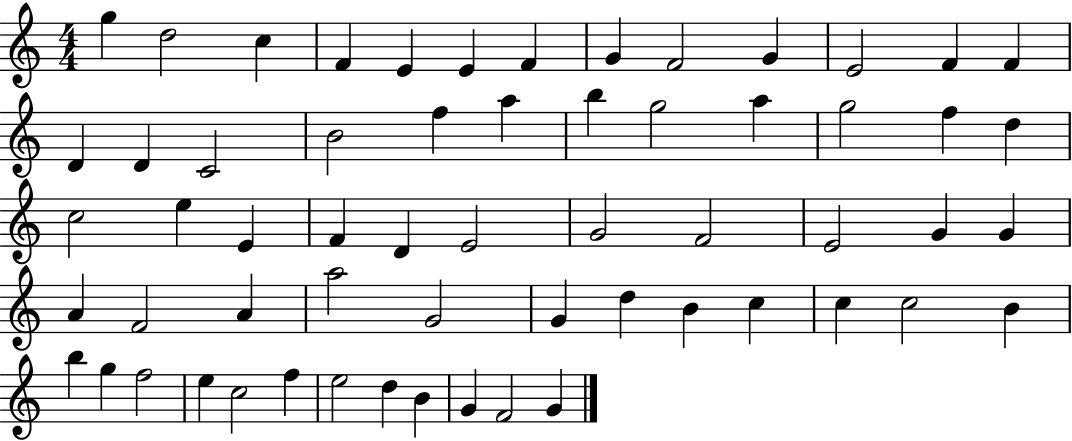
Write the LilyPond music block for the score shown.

{
  \clef treble
  \numericTimeSignature
  \time 4/4
  \key c \major
  g''4 d''2 c''4 | f'4 e'4 e'4 f'4 | g'4 f'2 g'4 | e'2 f'4 f'4 | \break d'4 d'4 c'2 | b'2 f''4 a''4 | b''4 g''2 a''4 | g''2 f''4 d''4 | \break c''2 e''4 e'4 | f'4 d'4 e'2 | g'2 f'2 | e'2 g'4 g'4 | \break a'4 f'2 a'4 | a''2 g'2 | g'4 d''4 b'4 c''4 | c''4 c''2 b'4 | \break b''4 g''4 f''2 | e''4 c''2 f''4 | e''2 d''4 b'4 | g'4 f'2 g'4 | \break \bar "|."
}